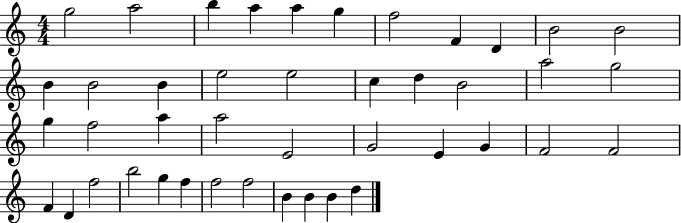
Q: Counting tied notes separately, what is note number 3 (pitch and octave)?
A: B5